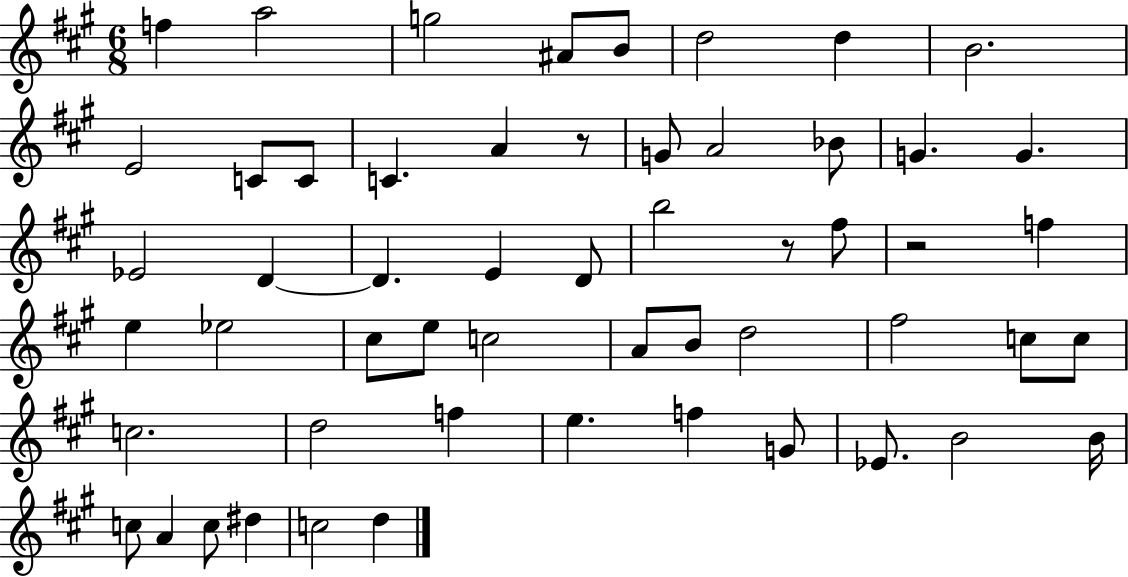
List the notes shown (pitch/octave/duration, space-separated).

F5/q A5/h G5/h A#4/e B4/e D5/h D5/q B4/h. E4/h C4/e C4/e C4/q. A4/q R/e G4/e A4/h Bb4/e G4/q. G4/q. Eb4/h D4/q D4/q. E4/q D4/e B5/h R/e F#5/e R/h F5/q E5/q Eb5/h C#5/e E5/e C5/h A4/e B4/e D5/h F#5/h C5/e C5/e C5/h. D5/h F5/q E5/q. F5/q G4/e Eb4/e. B4/h B4/s C5/e A4/q C5/e D#5/q C5/h D5/q